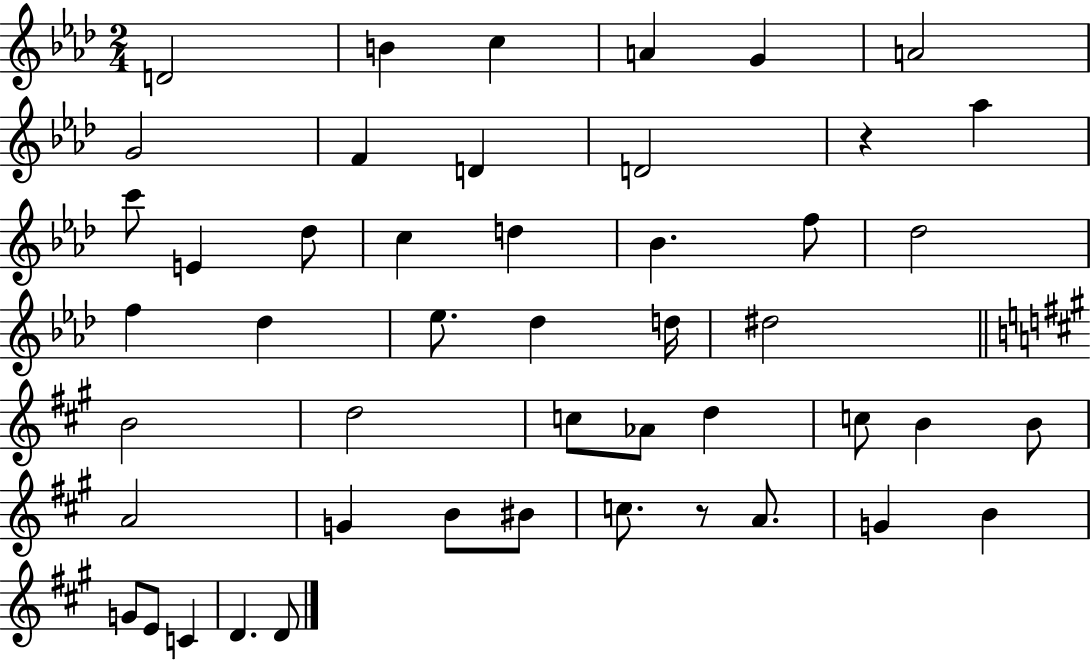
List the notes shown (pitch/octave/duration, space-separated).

D4/h B4/q C5/q A4/q G4/q A4/h G4/h F4/q D4/q D4/h R/q Ab5/q C6/e E4/q Db5/e C5/q D5/q Bb4/q. F5/e Db5/h F5/q Db5/q Eb5/e. Db5/q D5/s D#5/h B4/h D5/h C5/e Ab4/e D5/q C5/e B4/q B4/e A4/h G4/q B4/e B#4/e C5/e. R/e A4/e. G4/q B4/q G4/e E4/e C4/q D4/q. D4/e